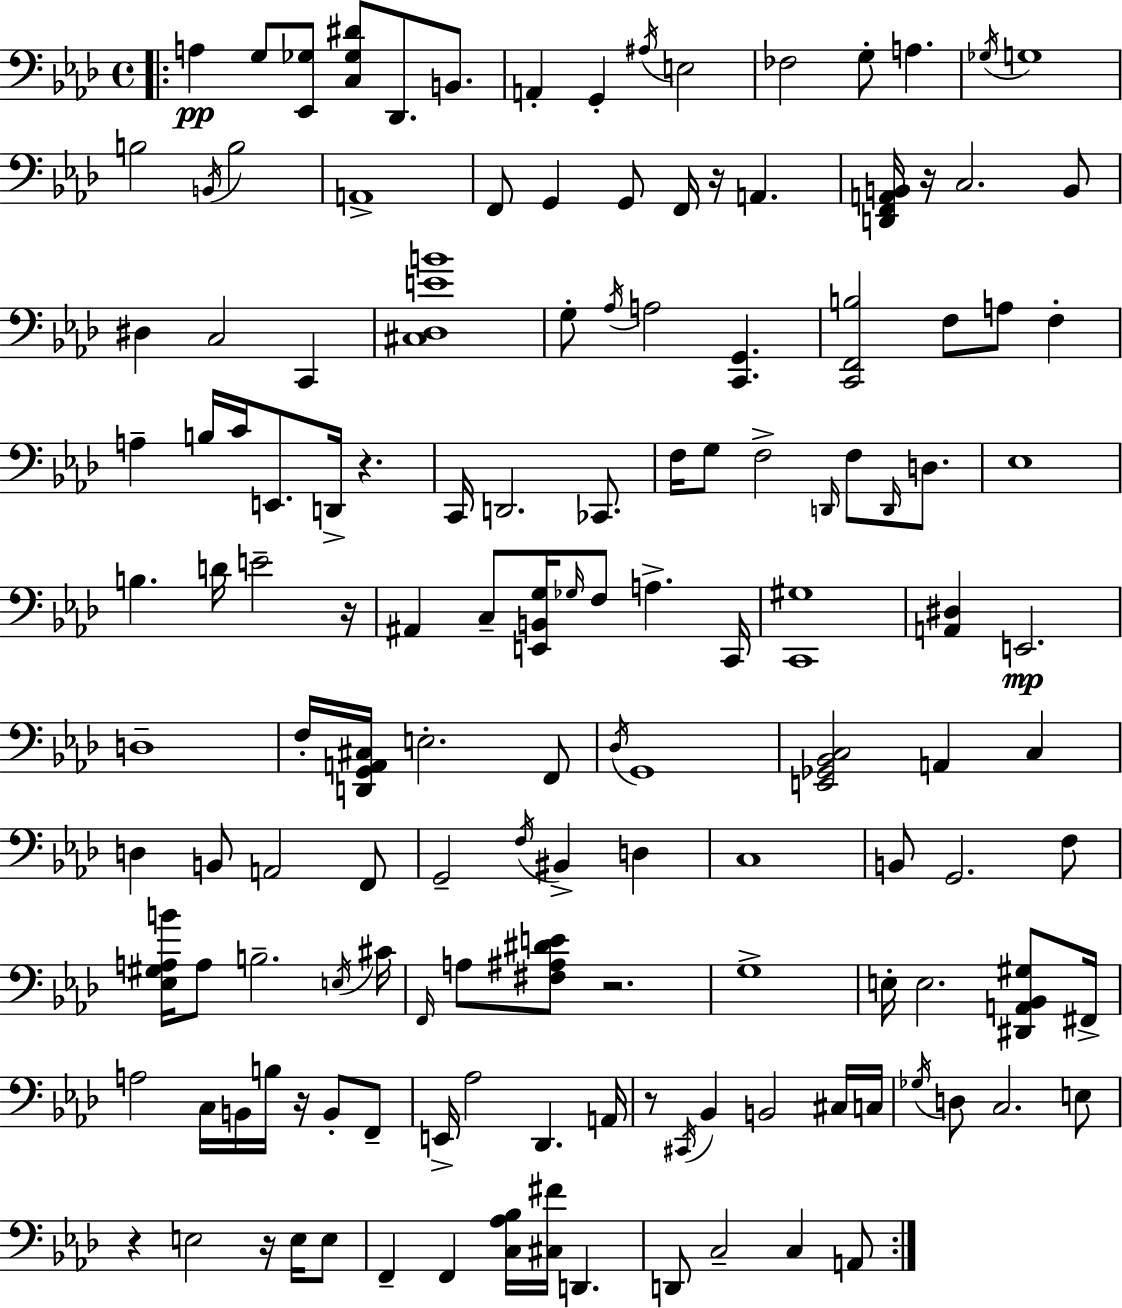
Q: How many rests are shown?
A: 9